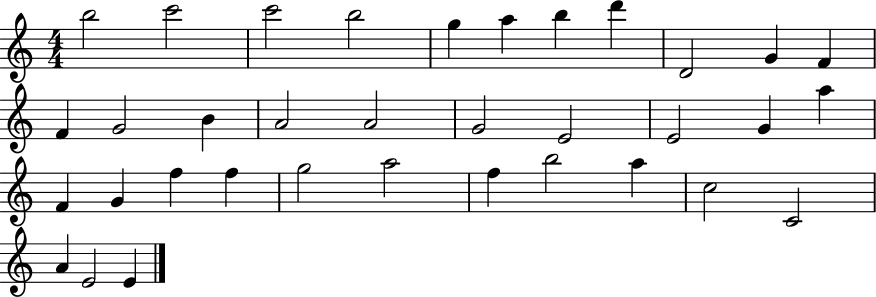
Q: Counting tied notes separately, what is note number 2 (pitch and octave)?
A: C6